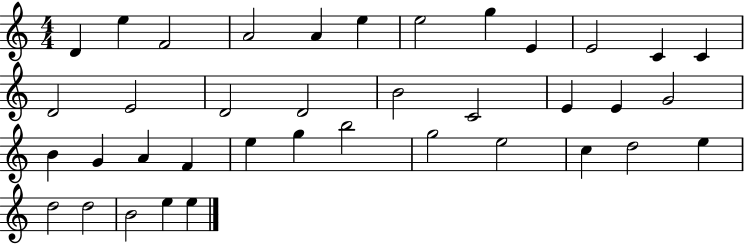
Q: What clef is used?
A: treble